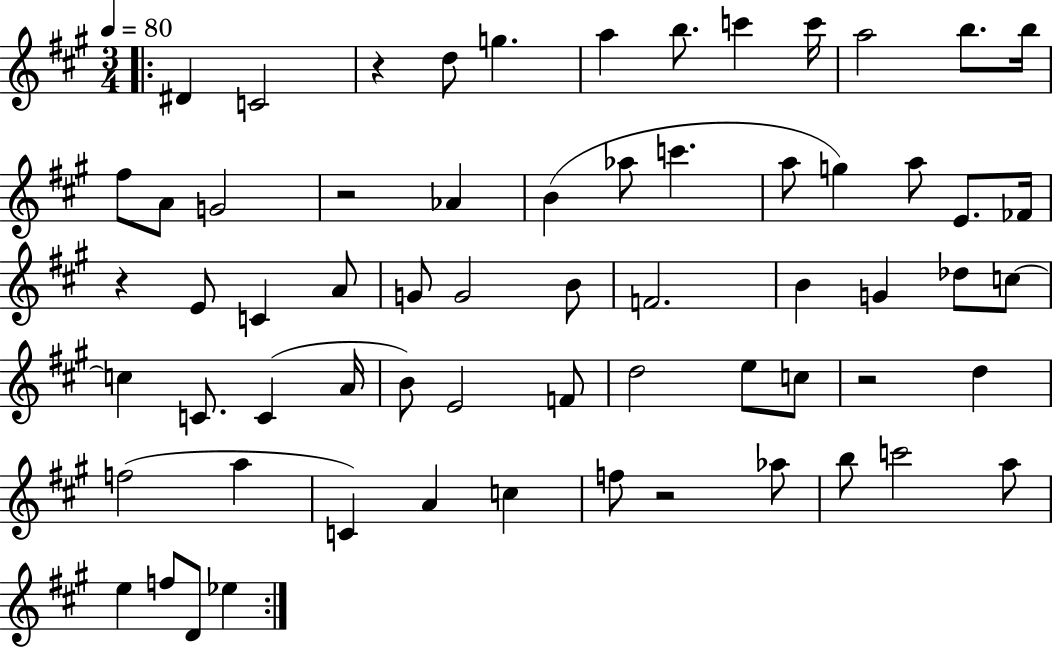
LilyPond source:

{
  \clef treble
  \numericTimeSignature
  \time 3/4
  \key a \major
  \tempo 4 = 80
  \repeat volta 2 { \bar ".|:" dis'4 c'2 | r4 d''8 g''4. | a''4 b''8. c'''4 c'''16 | a''2 b''8. b''16 | \break fis''8 a'8 g'2 | r2 aes'4 | b'4( aes''8 c'''4. | a''8 g''4) a''8 e'8. fes'16 | \break r4 e'8 c'4 a'8 | g'8 g'2 b'8 | f'2. | b'4 g'4 des''8 c''8~ | \break c''4 c'8. c'4( a'16 | b'8) e'2 f'8 | d''2 e''8 c''8 | r2 d''4 | \break f''2( a''4 | c'4) a'4 c''4 | f''8 r2 aes''8 | b''8 c'''2 a''8 | \break e''4 f''8 d'8 ees''4 | }
}